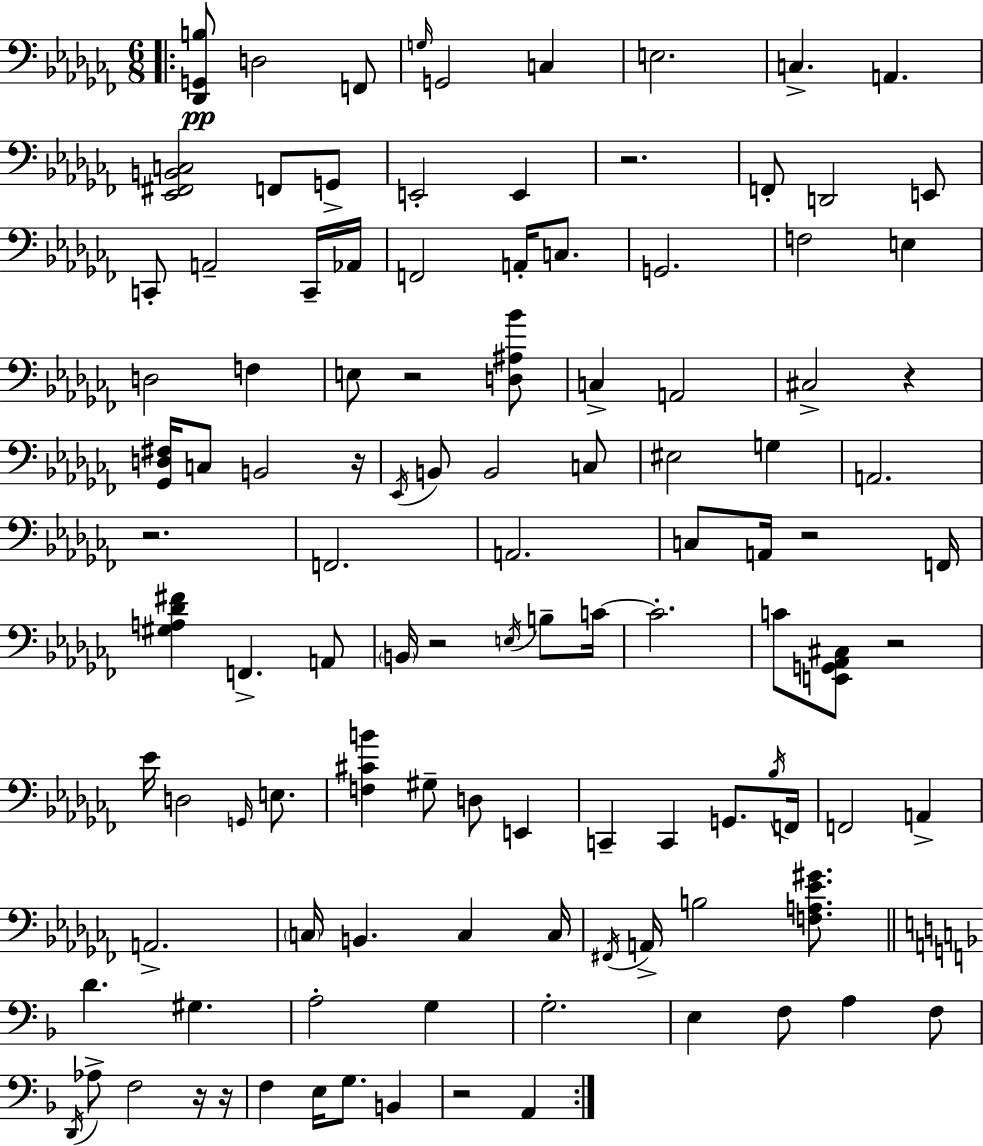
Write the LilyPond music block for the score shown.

{
  \clef bass
  \numericTimeSignature
  \time 6/8
  \key aes \minor
  \repeat volta 2 { \bar ".|:" <des, g, b>8\pp d2 f,8 | \grace { g16 } g,2 c4 | e2. | c4.-> a,4. | \break <ees, fis, b, c>2 f,8 g,8-> | e,2-. e,4 | r2. | f,8-. d,2 e,8 | \break c,8-. a,2-- c,16-- aes,16 | f,2 a,16-. c8. | g,2. | f2 e4 | \break d2 f4 | e8 r2 <d ais bes'>8 | c4-> a,2 | cis2-> r4 | \break <ges, d fis>16 c8 b,2 r16 | \acciaccatura { ees,16 } b,8 b,2 c8 | eis2 g4 | a,2. | \break r2. | f,2. | a,2. | c8 a,16 r2 f,16 | \break <gis a des' fis'>4 f,4.-> a,8 | \parenthesize b,16 r2 \acciaccatura { e16 } b8-- c'16~ | c'2.-. | c'8 <e, g, aes, cis>8 r2 | \break ees'16 d2 \grace { g,16 } e8. | <f cis' b'>4 gis8-- d8 e,4 | c,4-- c,4 g,8. \acciaccatura { bes16 } f,16 | f,2 a,4-> | \break a,2.-> | \parenthesize c16 b,4. c4 c16 | \acciaccatura { fis,16 } a,16-> b2 <f a ees' gis'>8. | \bar "||" \break \key f \major d'4. gis4. | a2-. g4 | g2.-. | e4 f8 a4 f8 | \break \acciaccatura { d,16 } aes8-> f2 r16 r16 | f4 e16 g8. b,4 | r2 a,4 | }
}